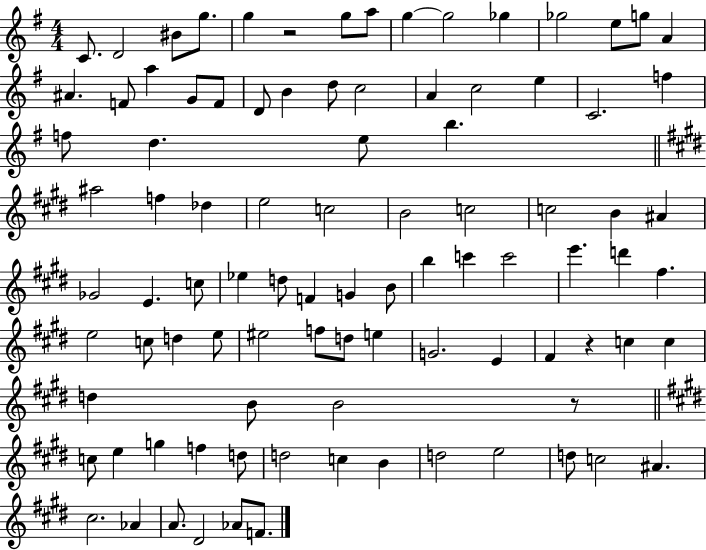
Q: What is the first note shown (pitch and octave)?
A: C4